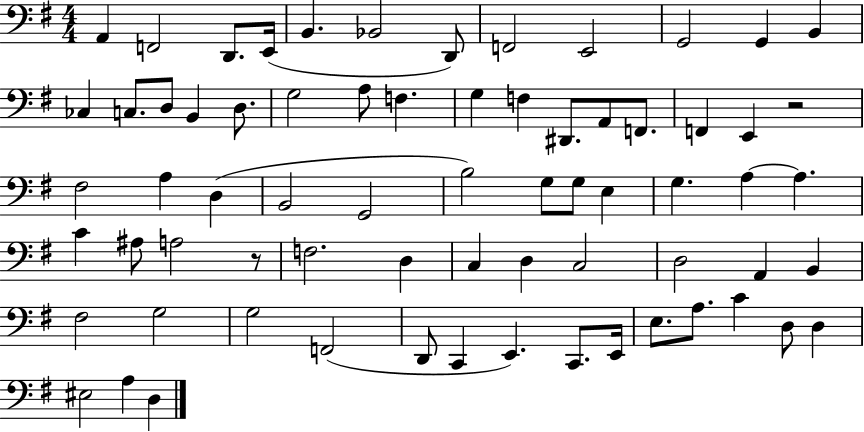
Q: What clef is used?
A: bass